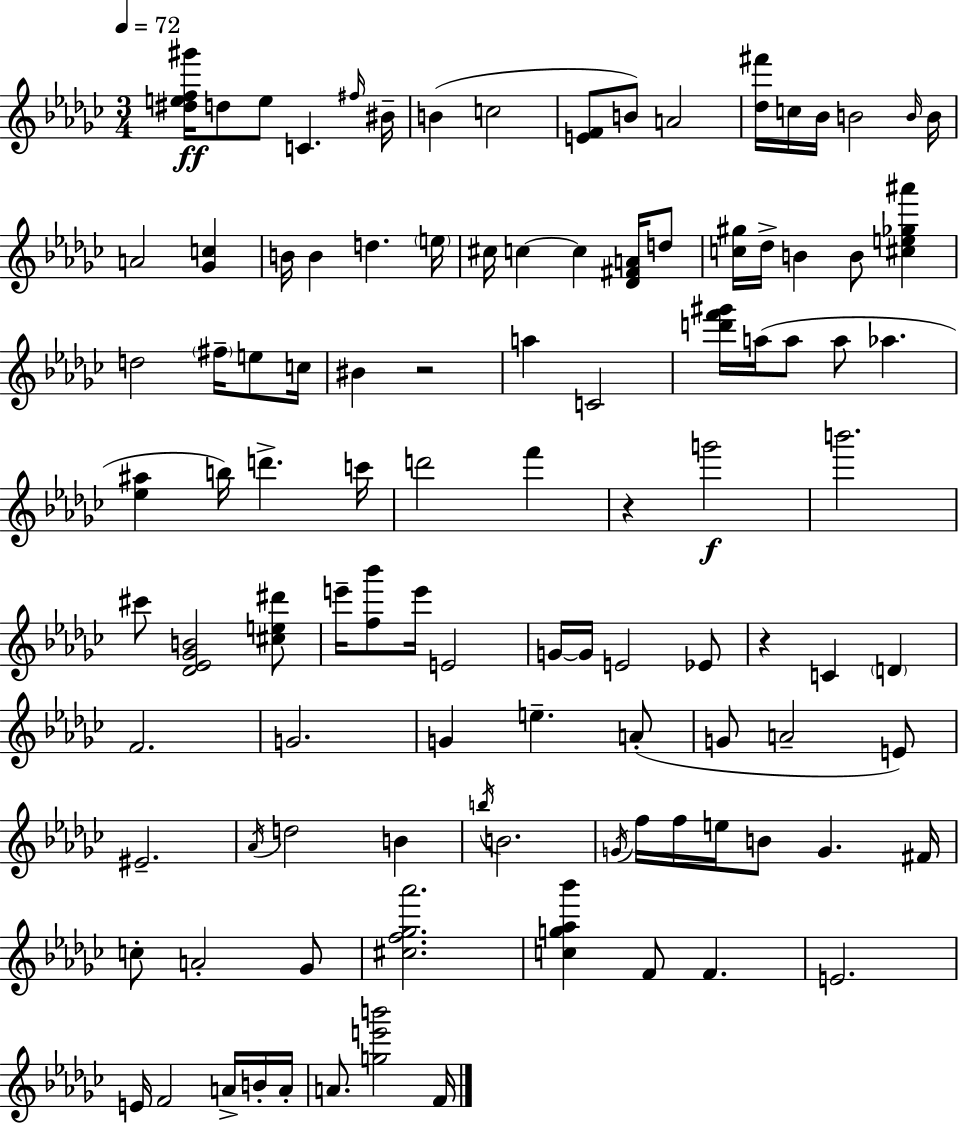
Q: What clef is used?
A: treble